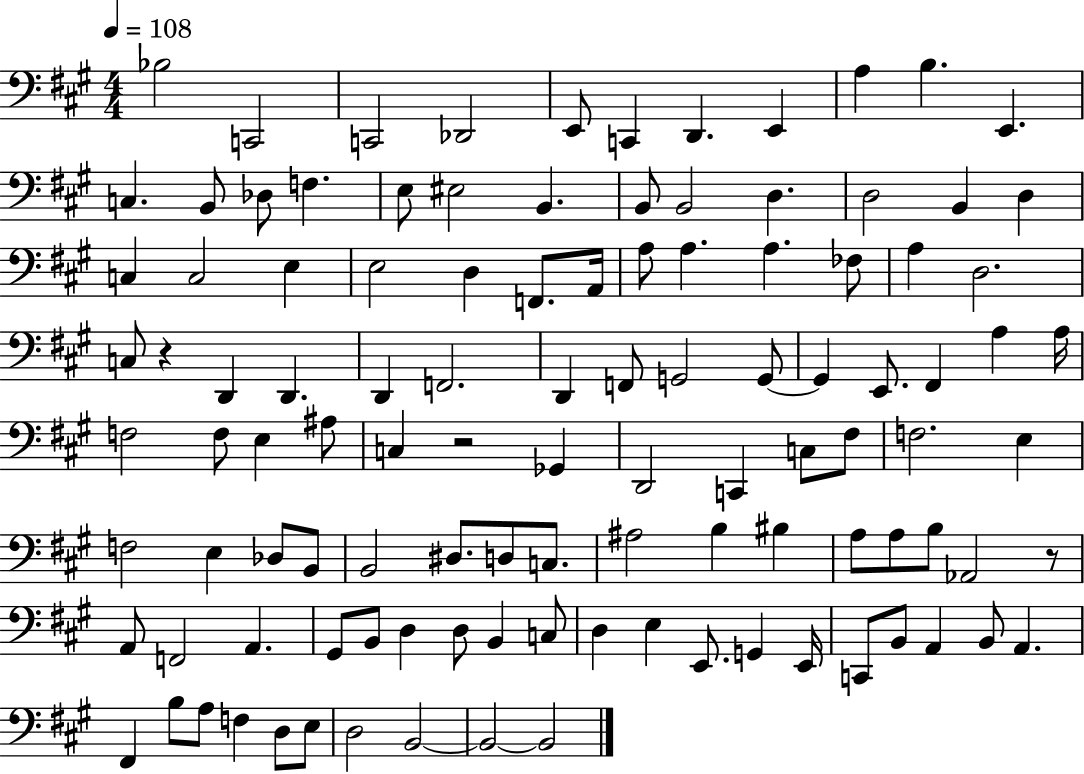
Bb3/h C2/h C2/h Db2/h E2/e C2/q D2/q. E2/q A3/q B3/q. E2/q. C3/q. B2/e Db3/e F3/q. E3/e E#3/h B2/q. B2/e B2/h D3/q. D3/h B2/q D3/q C3/q C3/h E3/q E3/h D3/q F2/e. A2/s A3/e A3/q. A3/q. Fb3/e A3/q D3/h. C3/e R/q D2/q D2/q. D2/q F2/h. D2/q F2/e G2/h G2/e G2/q E2/e. F#2/q A3/q A3/s F3/h F3/e E3/q A#3/e C3/q R/h Gb2/q D2/h C2/q C3/e F#3/e F3/h. E3/q F3/h E3/q Db3/e B2/e B2/h D#3/e. D3/e C3/e. A#3/h B3/q B#3/q A3/e A3/e B3/e Ab2/h R/e A2/e F2/h A2/q. G#2/e B2/e D3/q D3/e B2/q C3/e D3/q E3/q E2/e. G2/q E2/s C2/e B2/e A2/q B2/e A2/q. F#2/q B3/e A3/e F3/q D3/e E3/e D3/h B2/h B2/h B2/h